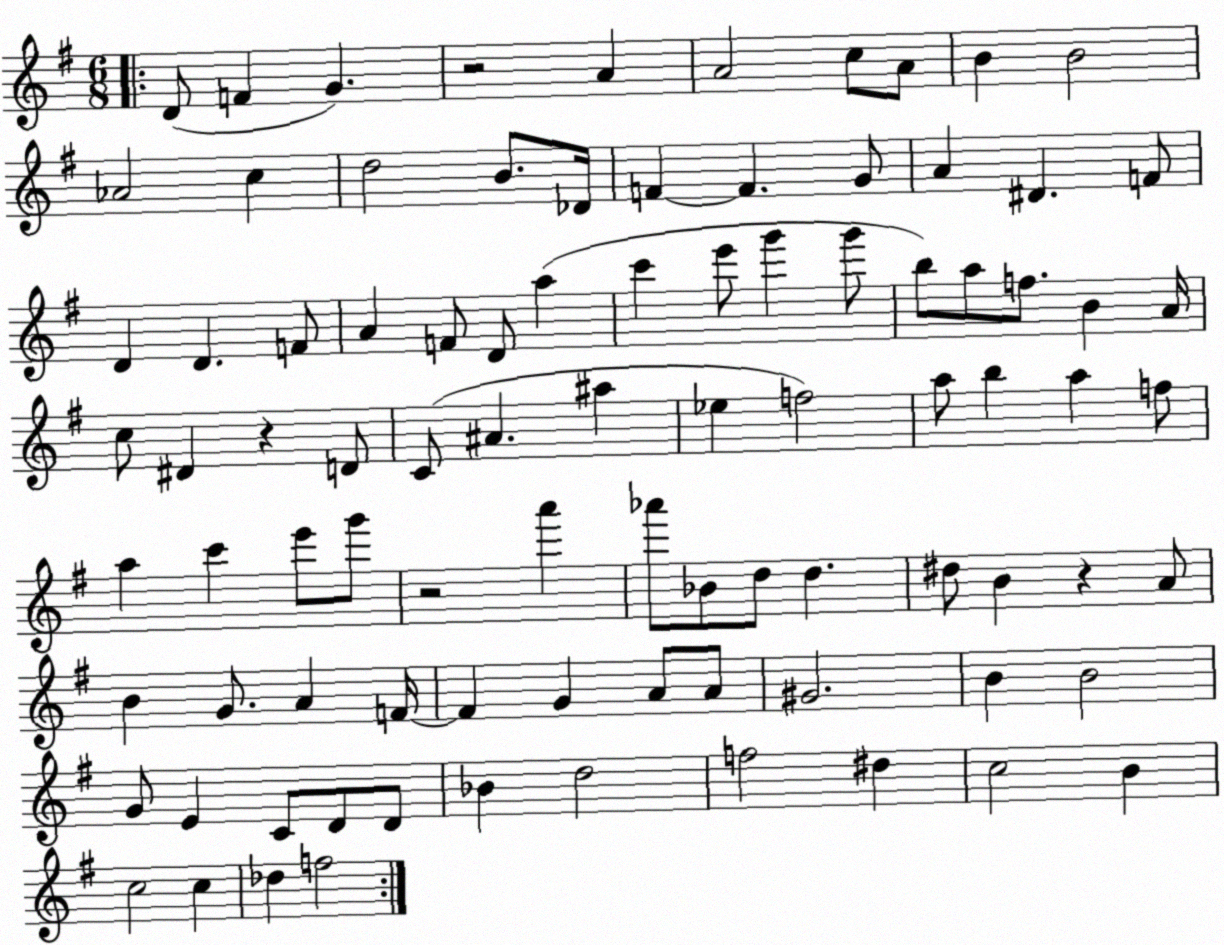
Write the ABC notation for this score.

X:1
T:
M:6/8
L:1/8
K:G
|: (D =F2 G3) | z4 A2 | A4 c A | B2 B4 |
_A4 c2 | d4 B3/2 _D/2 | =F2- =F3 G | A2 ^D3 =F |
D2 D3 =F | A2 =F D (a2 | c'2 e' g'2 g' | b) a =f3/2 B2 A/2 |
c ^D2 z2 =D | (C ^A3 ^a2 | _e2 =f4) | a b2 a2 =f |
a2 c'2 e' g' | z4 a'2 | _a' _B d d3 | ^d B2 z2 A |
B2 G3/2 A2 =F/2- | =F2 G2 A A | ^G6 | B2 B4 |
G E2 C D D | _B2 d4 | =f4 ^d2 | c4 B2 |
c4 c2 | _d2 =f4 :|